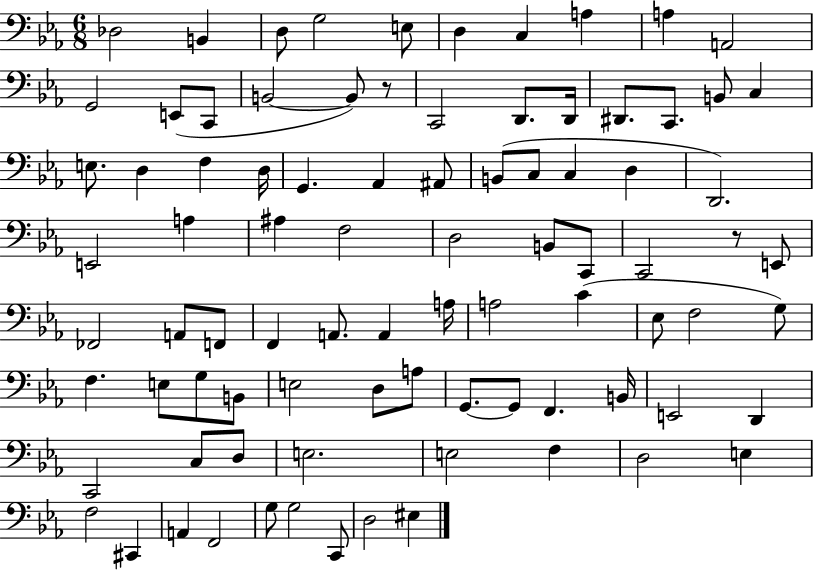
X:1
T:
M:6/8
L:1/8
K:Eb clef=bass
_D,4 =B,,2 | D, G,4 =E, | D,2 C,2 =A,2 | =A,2 =A,,4 |
G,,4 (=E,, C,, | =B,,4- =B,,) z | C,,4 D,,3/2 D,,/2 | ^D,,3/2 C,,3/2 =B,, C,2 |
=E,3/2 D,2 F,2 D,/2 | G,,3 A,,2 ^A,, | (=B,, C, C,2 D,2 | D,,6) |
=E,,4 =A,2 | ^A,2 F,4 | D,4 =B,, C,, | C,,4 z =E,, |
_F,,4 =A,, =F,, | F,,2 =A,,3/2 =A,,2 =A,/2 | =A,4 (C2 | E, F,4 G,) |
F,3 =E, G, =B,, | =E,4 D, =A, | G,,3/2- G,, F,,3 =B,,/2 | =E,,4 D,,2 |
C,,4 C, D, | =E,6 | =E,4 F,2 | D,4 =E,2 |
F,4 ^C,,2 | =A,,2 F,,4 | G, G,4 C,, | D,4 ^E,2 |]